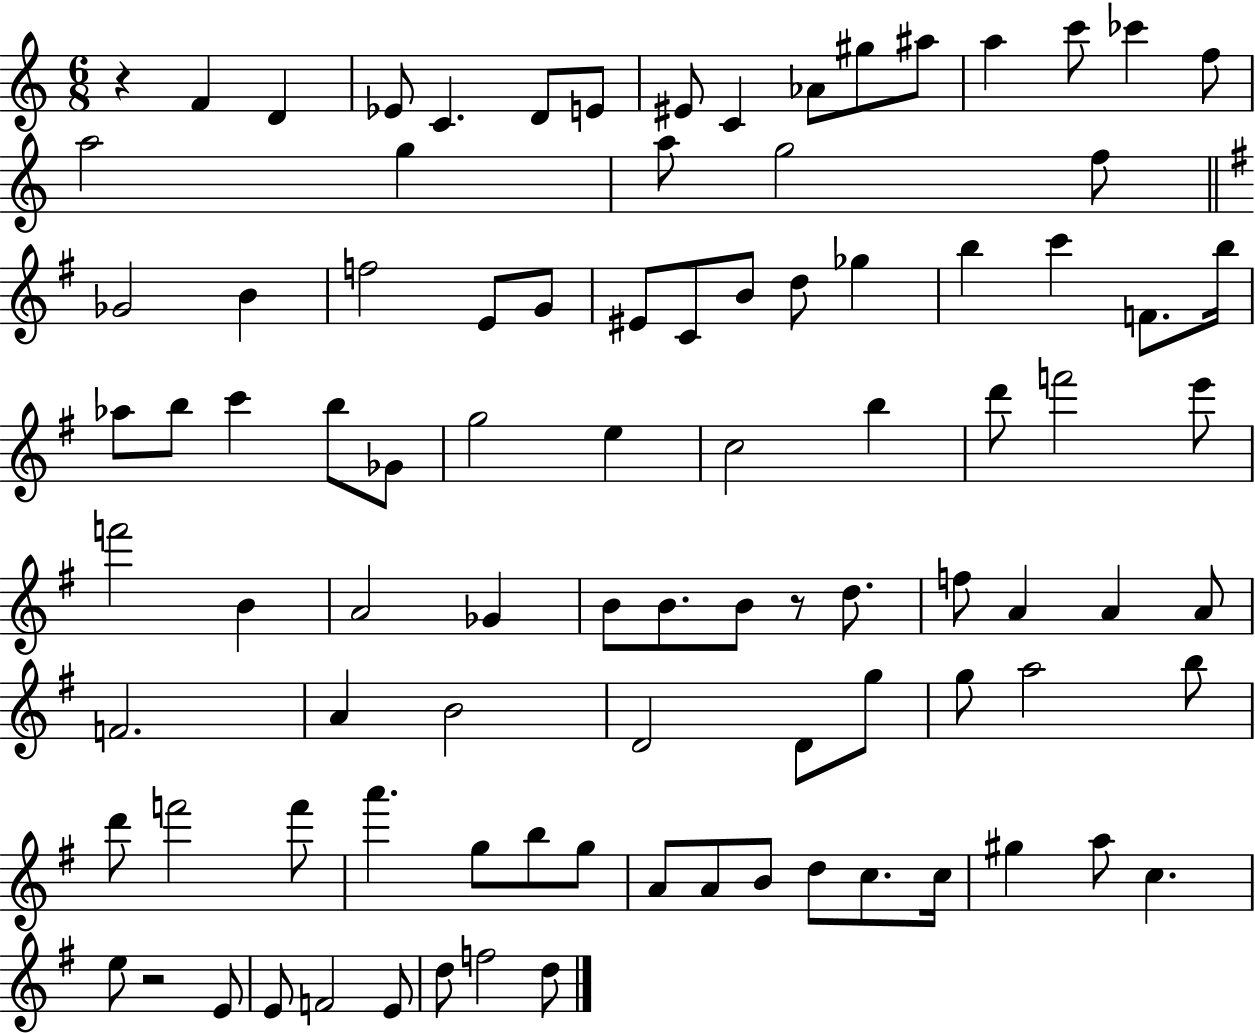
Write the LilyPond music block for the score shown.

{
  \clef treble
  \numericTimeSignature
  \time 6/8
  \key c \major
  r4 f'4 d'4 | ees'8 c'4. d'8 e'8 | eis'8 c'4 aes'8 gis''8 ais''8 | a''4 c'''8 ces'''4 f''8 | \break a''2 g''4 | a''8 g''2 f''8 | \bar "||" \break \key g \major ges'2 b'4 | f''2 e'8 g'8 | eis'8 c'8 b'8 d''8 ges''4 | b''4 c'''4 f'8. b''16 | \break aes''8 b''8 c'''4 b''8 ges'8 | g''2 e''4 | c''2 b''4 | d'''8 f'''2 e'''8 | \break f'''2 b'4 | a'2 ges'4 | b'8 b'8. b'8 r8 d''8. | f''8 a'4 a'4 a'8 | \break f'2. | a'4 b'2 | d'2 d'8 g''8 | g''8 a''2 b''8 | \break d'''8 f'''2 f'''8 | a'''4. g''8 b''8 g''8 | a'8 a'8 b'8 d''8 c''8. c''16 | gis''4 a''8 c''4. | \break e''8 r2 e'8 | e'8 f'2 e'8 | d''8 f''2 d''8 | \bar "|."
}